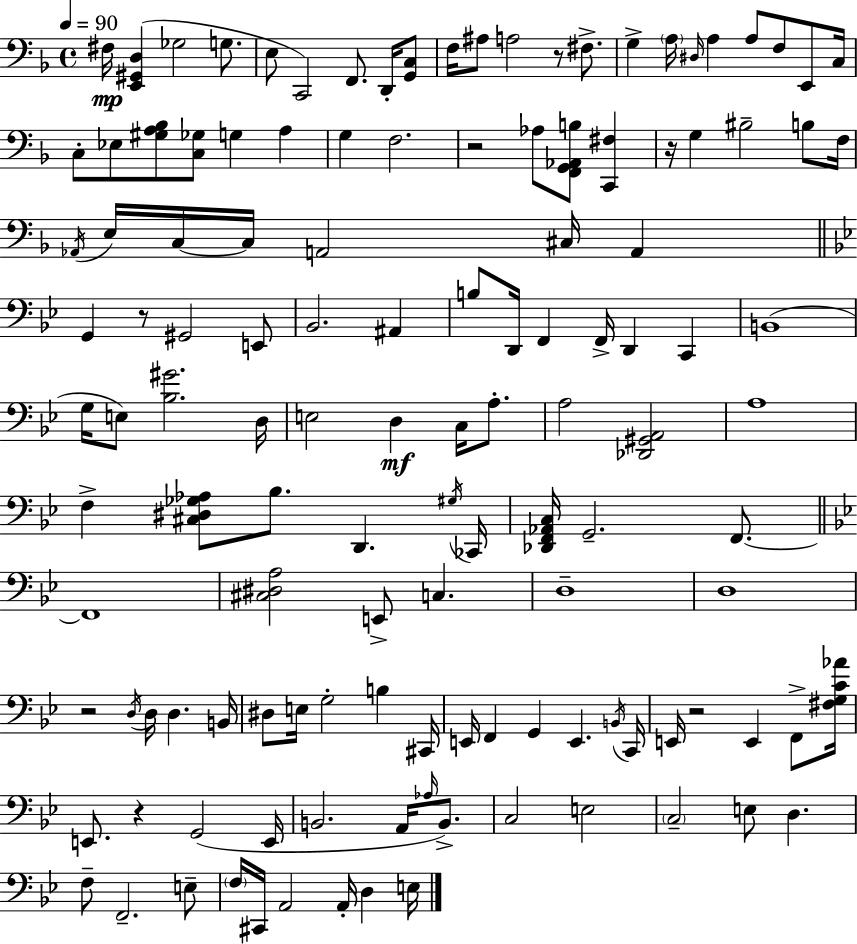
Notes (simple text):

F#3/s [E2,G#2,D3]/q Gb3/h G3/e. E3/e C2/h F2/e. D2/s [G2,C3]/e F3/s A#3/e A3/h R/e F#3/e. G3/q A3/s {D#3/s} A3/q A3/e F3/e E2/e C3/s C3/e Eb3/e [G#3,A3,Bb3]/e [C3,Gb3]/e G3/q A3/q G3/q F3/h. R/h Ab3/e [F2,G2,Ab2,B3]/e [C2,F#3]/q R/s G3/q B#3/h B3/e F3/s {Ab2/s} E3/s C3/s C3/s A2/h C#3/s A2/q G2/q R/e G#2/h E2/e Bb2/h. A#2/q B3/e D2/s F2/q F2/s D2/q C2/q B2/w G3/s E3/e [Bb3,G#4]/h. D3/s E3/h D3/q C3/s A3/e. A3/h [Db2,G#2,A2]/h A3/w F3/q [C#3,D#3,Gb3,Ab3]/e Bb3/e. D2/q. {G#3/s} Cb2/s [Db2,F2,Ab2,C3]/s G2/h. F2/e. F2/w [C#3,D#3,A3]/h E2/e C3/q. D3/w D3/w R/h {D3/s} D3/s D3/q. B2/s D#3/e E3/s G3/h B3/q C#2/s E2/s F2/q G2/q E2/q. {B2/s} C2/s E2/s R/h E2/q F2/e [F#3,G3,C4,Ab4]/s E2/e. R/q G2/h E2/s B2/h. A2/s {Ab3/s} B2/e. C3/h E3/h C3/h E3/e D3/q. F3/e F2/h. E3/e F3/s C#2/s A2/h A2/s D3/q E3/s